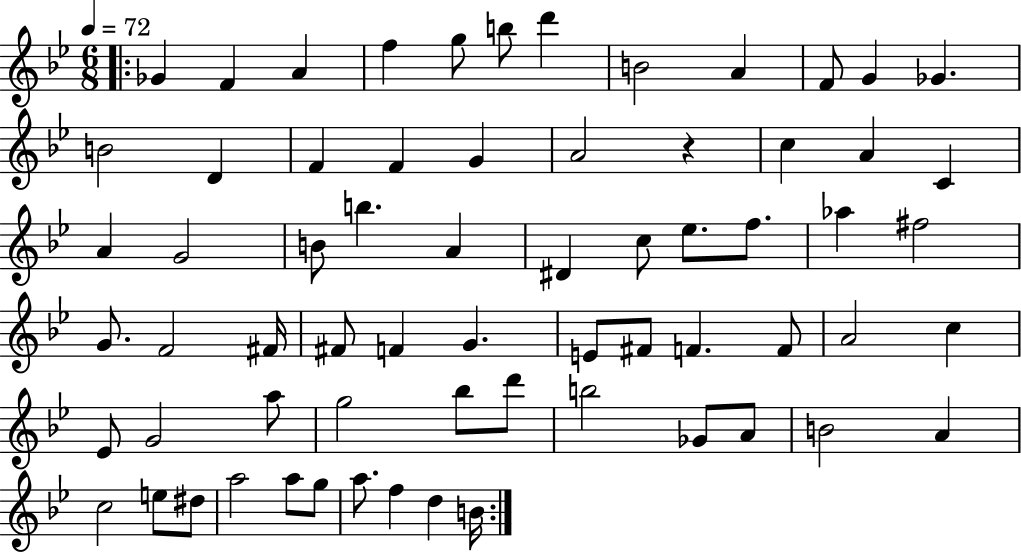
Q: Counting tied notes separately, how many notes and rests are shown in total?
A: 66